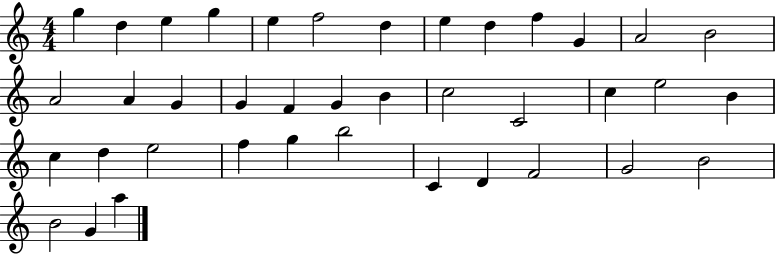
X:1
T:
M:4/4
L:1/8
K:C
g2 d2 e2 g2 | e2 f4 d2 | e2 d2 f2 G2 | A4 B4 |
A4 A2 G2 | G2 F2 G2 B2 | c4 C4 | c2 e4 B2 |
c2 d2 e4 | f2 g2 b4 | C2 D2 F4 | G4 B4 |
B4 G2 a2 |]